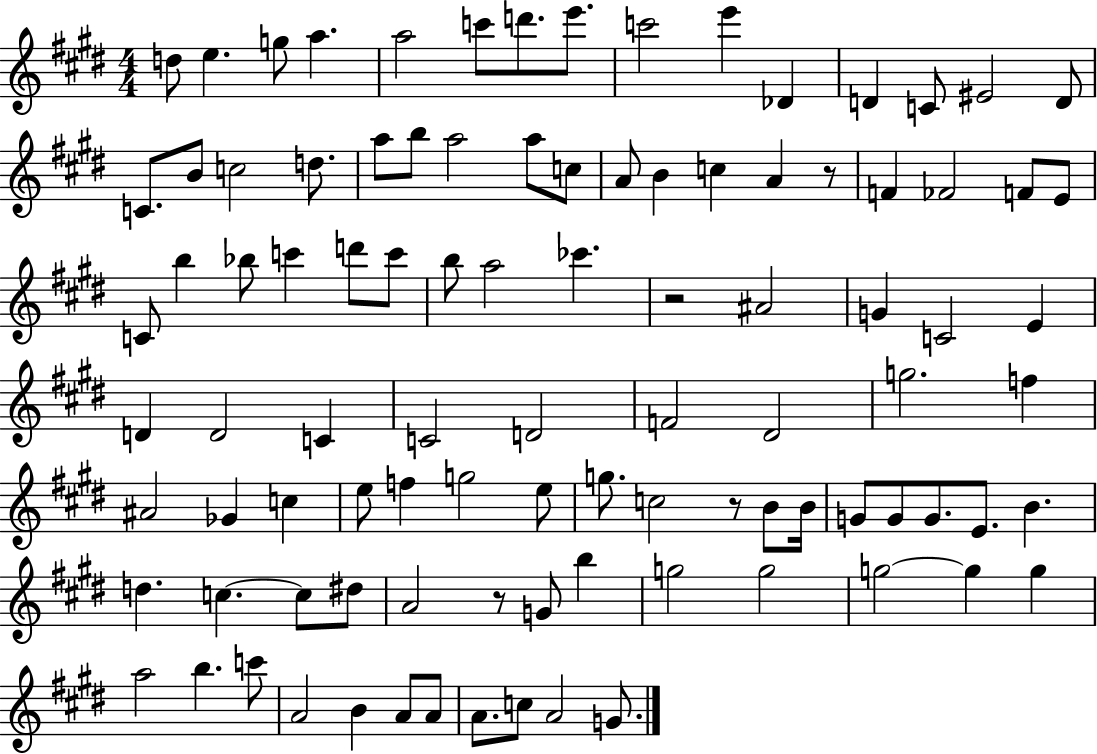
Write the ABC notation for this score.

X:1
T:
M:4/4
L:1/8
K:E
=d e3 =g a3 | a4 =c' =d'3/2 e'3/2 | =c'4 e'2 _D2 | =D2 =C ^E4 =D |
=C3/2 B =c4 =d3/2 | a b a4 a =c | A B2 =c2 A2 z | =F2 _F4 =F E |
=C b2 _b =c'2 =d' =c' | b a4 _c'3 | z4 ^A4 | =G2 =C4 E2 |
=D2 =D4 =C2 | =C4 =D4 | =F4 D4 | =g6 =f2 |
^A4 _G2 =c2 | e =f2 =g4 e | =g3/2 =c4 z B B/2 | =G =G =G3/2 E3/2 B3 |
=d3 =c3- =c ^d | A4 z =G b2 | =g4 =g4 | =g4- =g2 =g2 |
a4 b3 =c' | A4 B2 A A | A3/2 =c A4 =G3/2 |]